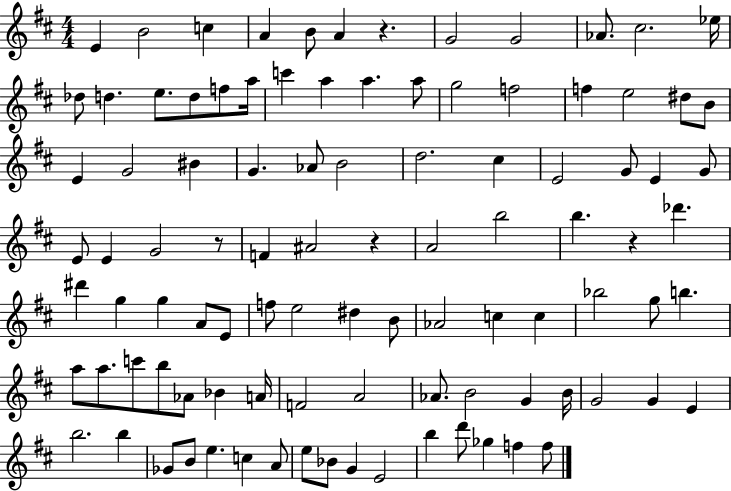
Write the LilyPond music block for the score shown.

{
  \clef treble
  \numericTimeSignature
  \time 4/4
  \key d \major
  e'4 b'2 c''4 | a'4 b'8 a'4 r4. | g'2 g'2 | aes'8. cis''2. ees''16 | \break des''8 d''4. e''8. d''8 f''8 a''16 | c'''4 a''4 a''4. a''8 | g''2 f''2 | f''4 e''2 dis''8 b'8 | \break e'4 g'2 bis'4 | g'4. aes'8 b'2 | d''2. cis''4 | e'2 g'8 e'4 g'8 | \break e'8 e'4 g'2 r8 | f'4 ais'2 r4 | a'2 b''2 | b''4. r4 des'''4. | \break dis'''4 g''4 g''4 a'8 e'8 | f''8 e''2 dis''4 b'8 | aes'2 c''4 c''4 | bes''2 g''8 b''4. | \break a''8 a''8. c'''8 b''8 aes'8 bes'4 a'16 | f'2 a'2 | aes'8. b'2 g'4 b'16 | g'2 g'4 e'4 | \break b''2. b''4 | ges'8 b'8 e''4. c''4 a'8 | e''8 bes'8 g'4 e'2 | b''4 d'''8 ges''4 f''4 f''8 | \break \bar "|."
}